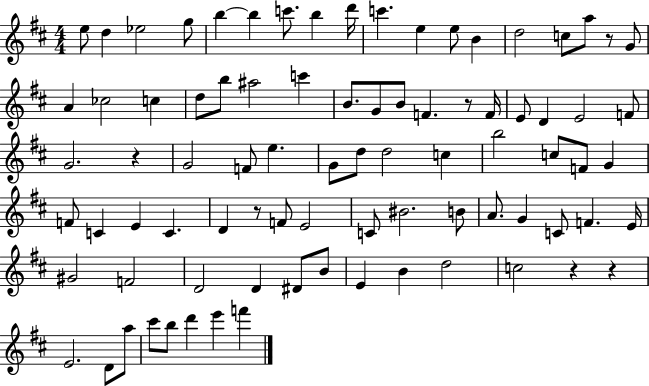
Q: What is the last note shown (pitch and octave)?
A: F6